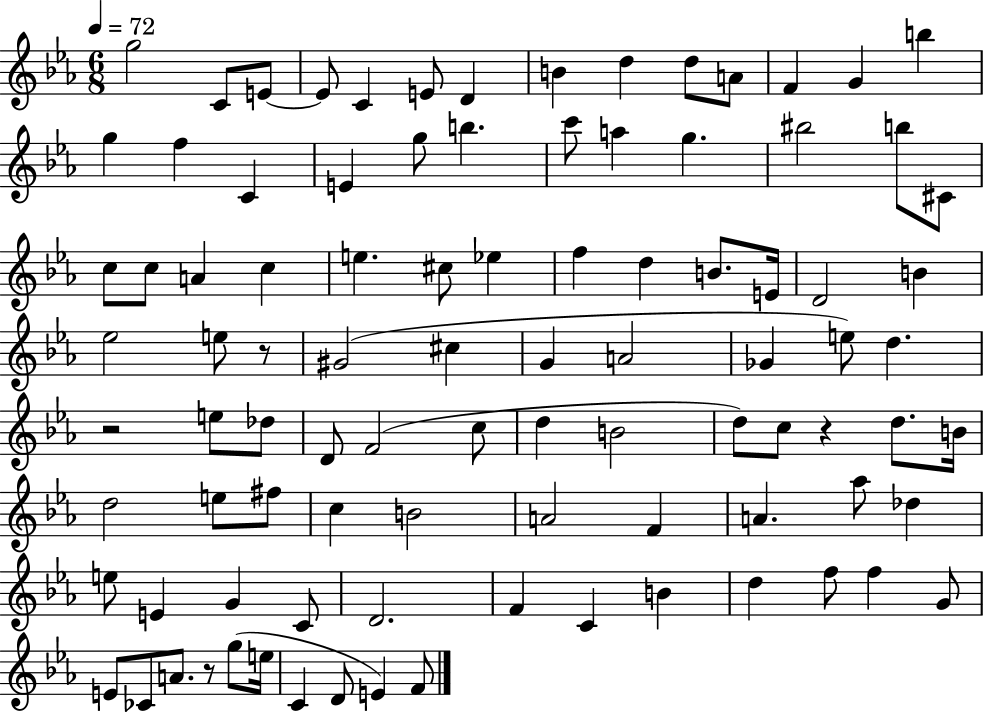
G5/h C4/e E4/e E4/e C4/q E4/e D4/q B4/q D5/q D5/e A4/e F4/q G4/q B5/q G5/q F5/q C4/q E4/q G5/e B5/q. C6/e A5/q G5/q. B#5/h B5/e C#4/e C5/e C5/e A4/q C5/q E5/q. C#5/e Eb5/q F5/q D5/q B4/e. E4/s D4/h B4/q Eb5/h E5/e R/e G#4/h C#5/q G4/q A4/h Gb4/q E5/e D5/q. R/h E5/e Db5/e D4/e F4/h C5/e D5/q B4/h D5/e C5/e R/q D5/e. B4/s D5/h E5/e F#5/e C5/q B4/h A4/h F4/q A4/q. Ab5/e Db5/q E5/e E4/q G4/q C4/e D4/h. F4/q C4/q B4/q D5/q F5/e F5/q G4/e E4/e Cb4/e A4/e. R/e G5/e E5/s C4/q D4/e E4/q F4/e